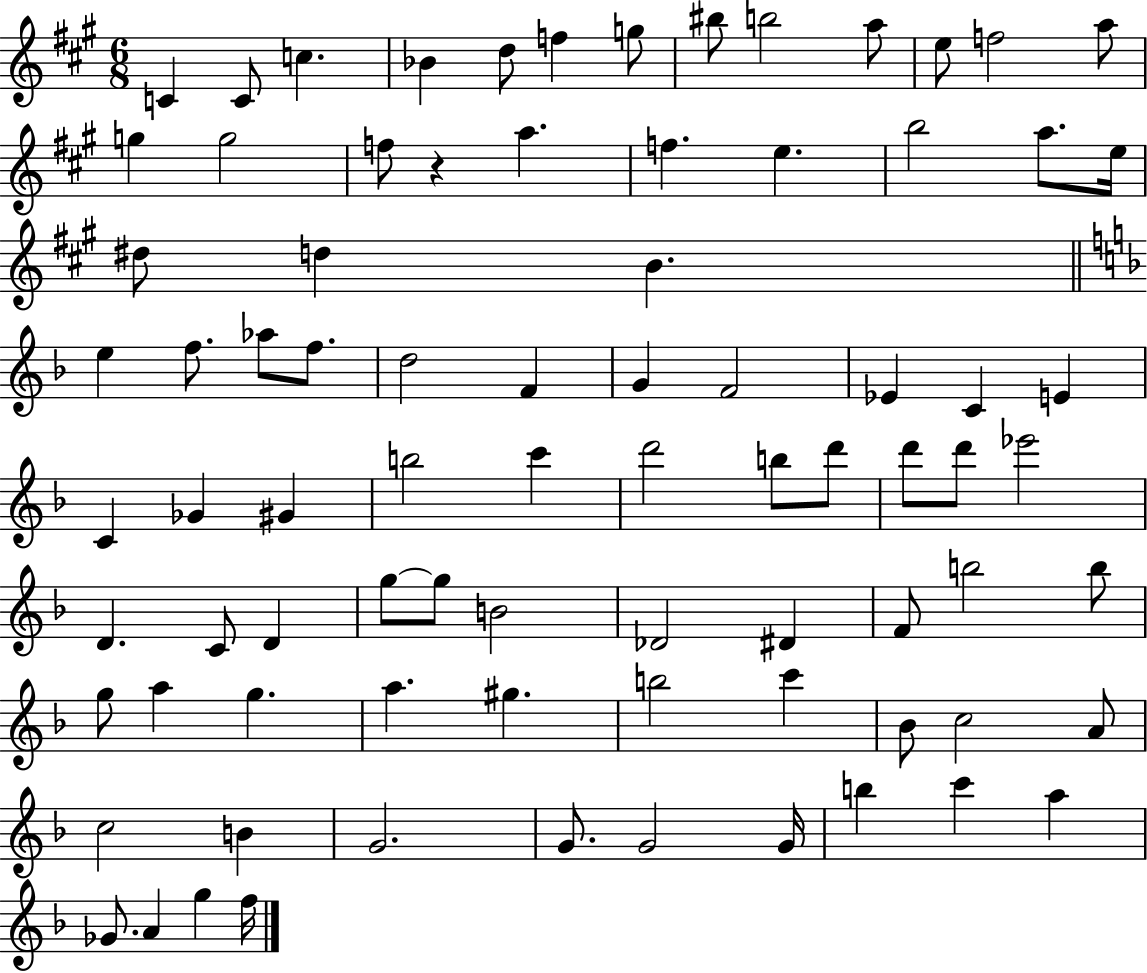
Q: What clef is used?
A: treble